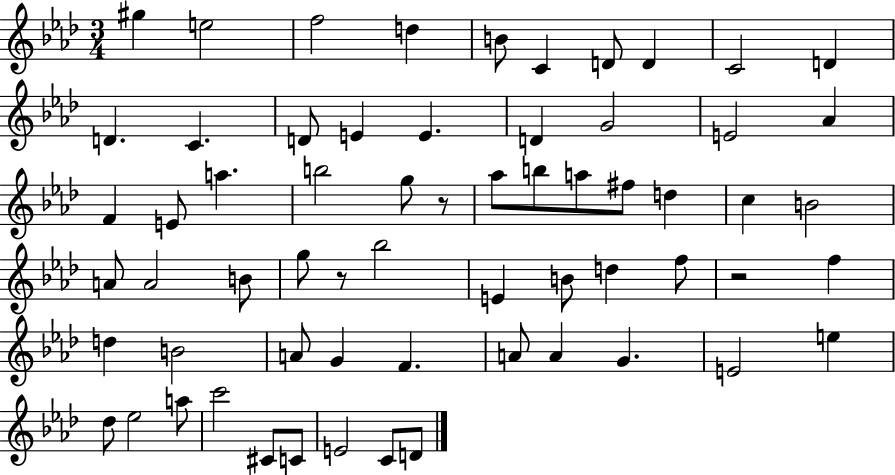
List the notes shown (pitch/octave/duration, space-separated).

G#5/q E5/h F5/h D5/q B4/e C4/q D4/e D4/q C4/h D4/q D4/q. C4/q. D4/e E4/q E4/q. D4/q G4/h E4/h Ab4/q F4/q E4/e A5/q. B5/h G5/e R/e Ab5/e B5/e A5/e F#5/e D5/q C5/q B4/h A4/e A4/h B4/e G5/e R/e Bb5/h E4/q B4/e D5/q F5/e R/h F5/q D5/q B4/h A4/e G4/q F4/q. A4/e A4/q G4/q. E4/h E5/q Db5/e Eb5/h A5/e C6/h C#4/e C4/e E4/h C4/e D4/e